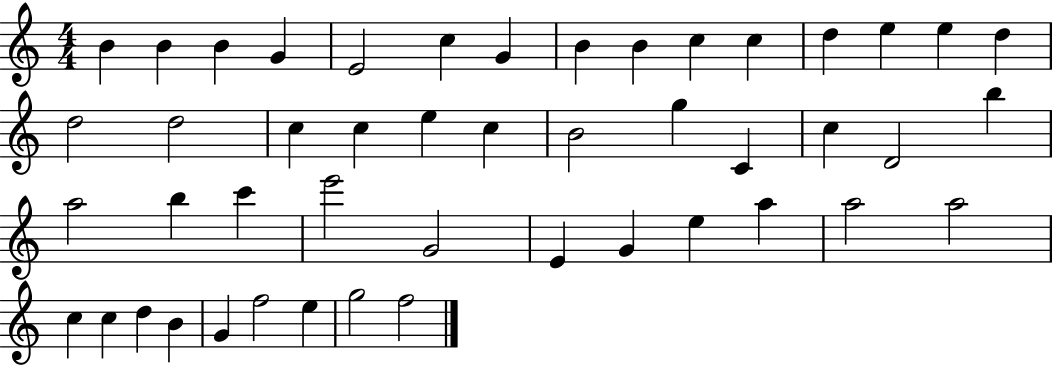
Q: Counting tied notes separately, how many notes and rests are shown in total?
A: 47